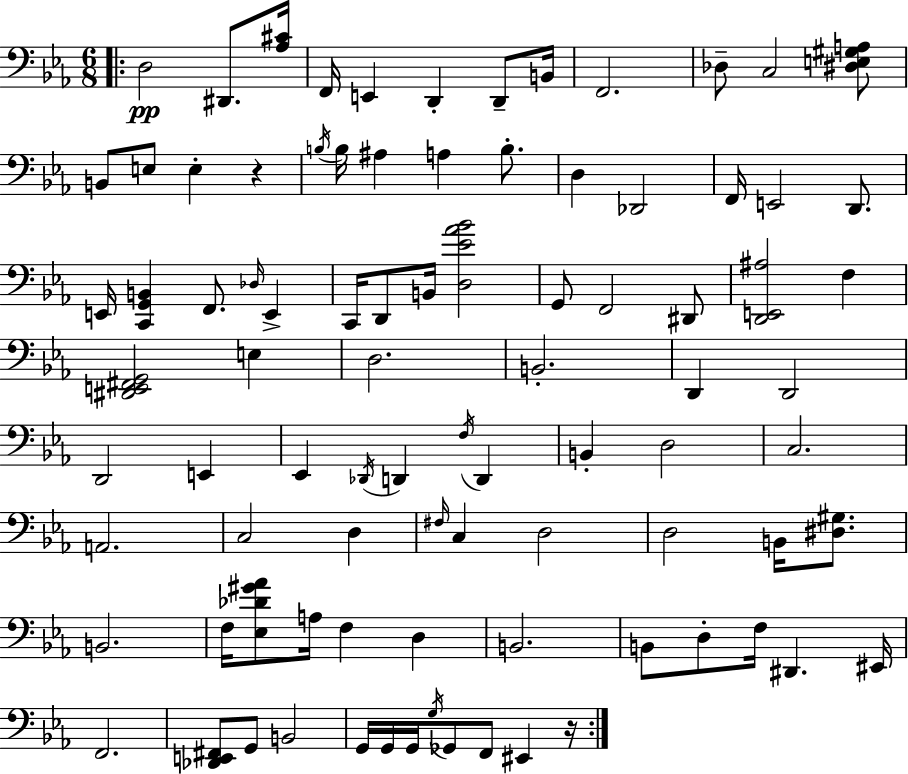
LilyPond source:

{
  \clef bass
  \numericTimeSignature
  \time 6/8
  \key c \minor
  \repeat volta 2 { \bar ".|:" d2\pp dis,8. <aes cis'>16 | f,16 e,4 d,4-. d,8-- b,16 | f,2. | des8-- c2 <dis e gis a>8 | \break b,8 e8 e4-. r4 | \acciaccatura { b16 } b16 ais4 a4 b8.-. | d4 des,2 | f,16 e,2 d,8. | \break e,16 <c, g, b,>4 f,8. \grace { des16 } e,4-> | c,16 d,8 b,16 <d ees' aes' bes'>2 | g,8 f,2 dis,8 | <d, e, ais>2 f4 | \break <dis, e, fis, g,>2 e4 | d2. | b,2.-. | d,4 d,2 | \break d,2 e,4 | ees,4 \acciaccatura { des,16 } d,4 \acciaccatura { f16 } d,4 | b,4-. d2 | c2. | \break a,2. | c2 d4 | \grace { fis16 } c4 d2 | d2 b,16 <dis gis>8. | \break b,2. | f16 <ees des' gis' aes'>8 a16 f4 d4 | b,2. | b,8 d8-. f16 dis,4. eis,16 | \break f,2. | <des, e, fis,>8 g,8 b,2 | g,16 g,16 g,16 \acciaccatura { g16 } ges,8 f,8 eis,4 r16 | }
}